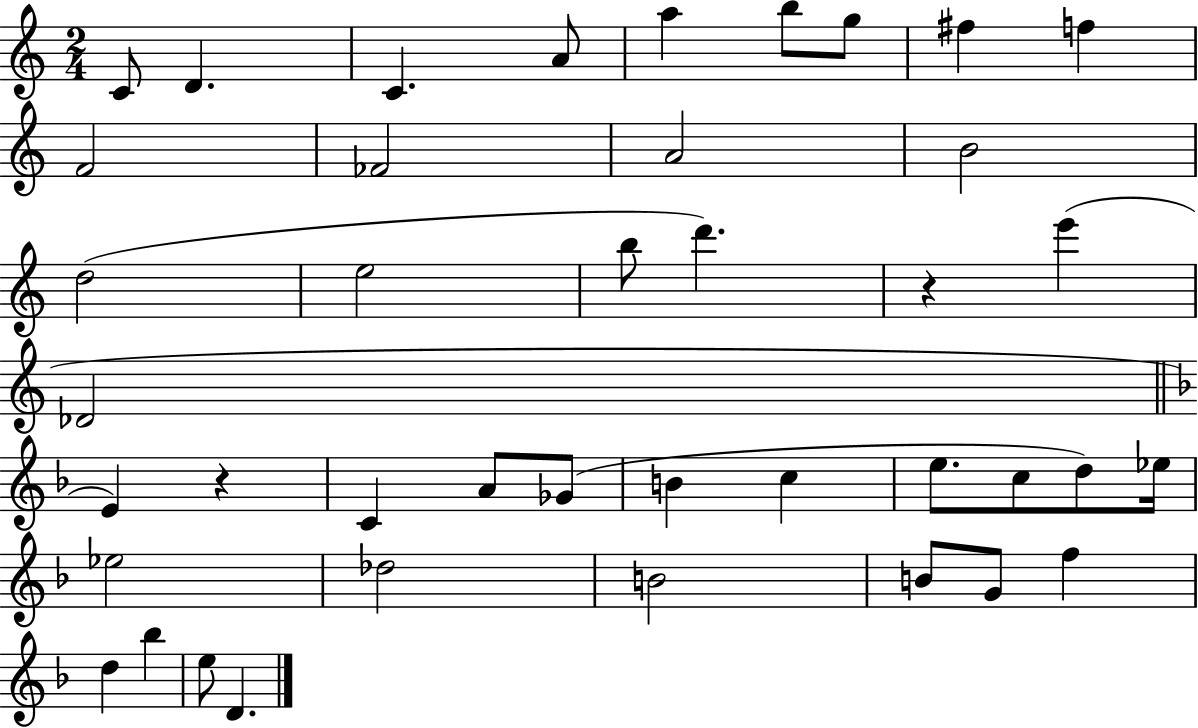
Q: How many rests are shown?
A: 2